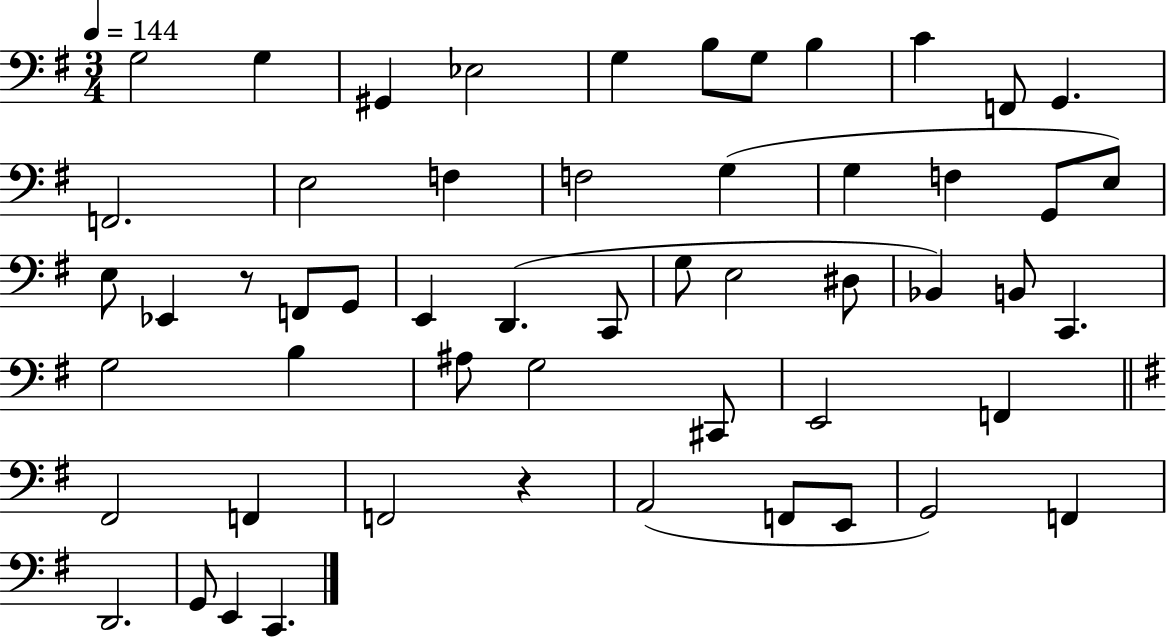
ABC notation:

X:1
T:
M:3/4
L:1/8
Q:1/4=144
K:G clef=bass
G,4 G,2 | ^G,,2 _E,4 | G,2 B, G, B,2 | C2 =F,, G,,3 |
=F,,6 | E,4 =F,2 | =F,4 (G,2 | G,2 =F,2 G,, E,) |
E, _E,,2 z =F,, G,, | E,,2 (D,,3 C,, | G, E,4 ^D, | _B,,2) =B,, C,,3 |
G,4 B,2 | ^A, G,4 ^C,, | E,,4 =F,,2 ||
K:Em clef=bass
F,,4 =F,,2 | =F,,4 z2 | (A,,4 =F,, E,, | G,,4) =F,,2 |
D,,6 | G,, E,,2 C,,3 |]